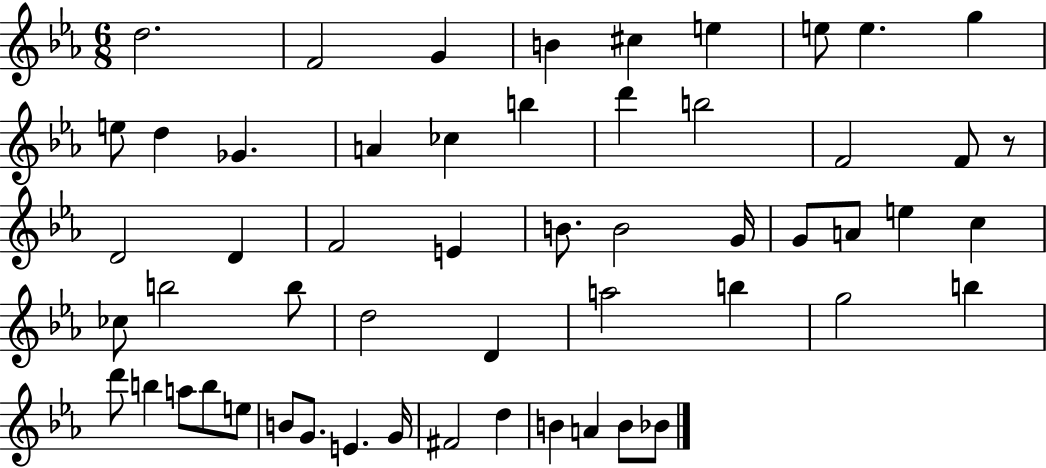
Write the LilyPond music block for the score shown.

{
  \clef treble
  \numericTimeSignature
  \time 6/8
  \key ees \major
  d''2. | f'2 g'4 | b'4 cis''4 e''4 | e''8 e''4. g''4 | \break e''8 d''4 ges'4. | a'4 ces''4 b''4 | d'''4 b''2 | f'2 f'8 r8 | \break d'2 d'4 | f'2 e'4 | b'8. b'2 g'16 | g'8 a'8 e''4 c''4 | \break ces''8 b''2 b''8 | d''2 d'4 | a''2 b''4 | g''2 b''4 | \break d'''8 b''4 a''8 b''8 e''8 | b'8 g'8. e'4. g'16 | fis'2 d''4 | b'4 a'4 b'8 bes'8 | \break \bar "|."
}